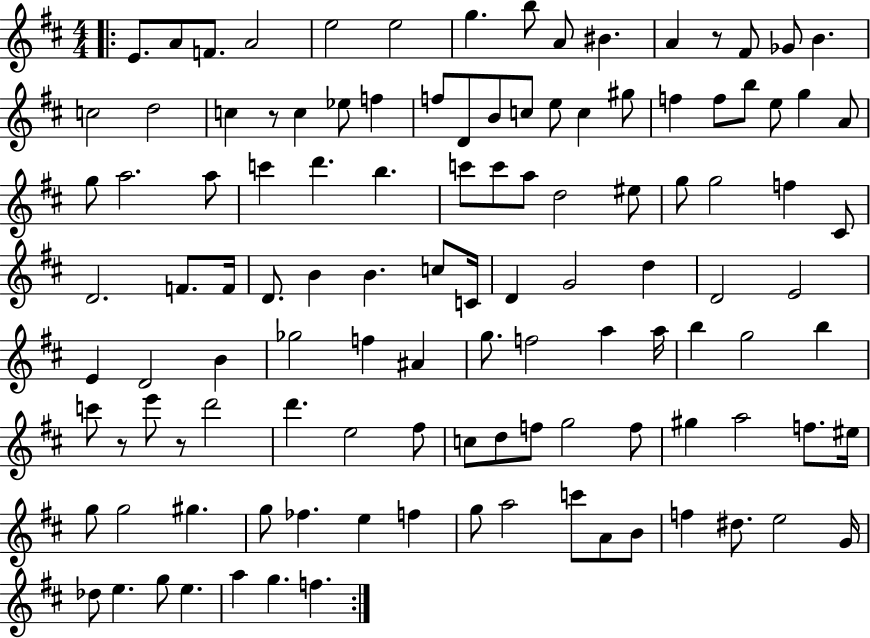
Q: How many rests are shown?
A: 4